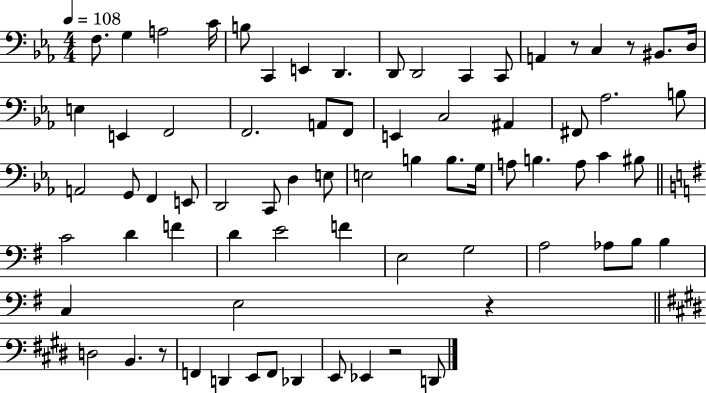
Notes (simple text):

F3/e. G3/q A3/h C4/s B3/e C2/q E2/q D2/q. D2/e D2/h C2/q C2/e A2/q R/e C3/q R/e B#2/e. D3/s E3/q E2/q F2/h F2/h. A2/e F2/e E2/q C3/h A#2/q F#2/e Ab3/h. B3/e A2/h G2/e F2/q E2/e D2/h C2/e D3/q E3/e E3/h B3/q B3/e. G3/s A3/e B3/q. A3/e C4/q B#3/e C4/h D4/q F4/q D4/q E4/h F4/q E3/h G3/h A3/h Ab3/e B3/e B3/q C3/q E3/h R/q D3/h B2/q. R/e F2/q D2/q E2/e F2/e Db2/q E2/e Eb2/q R/h D2/e